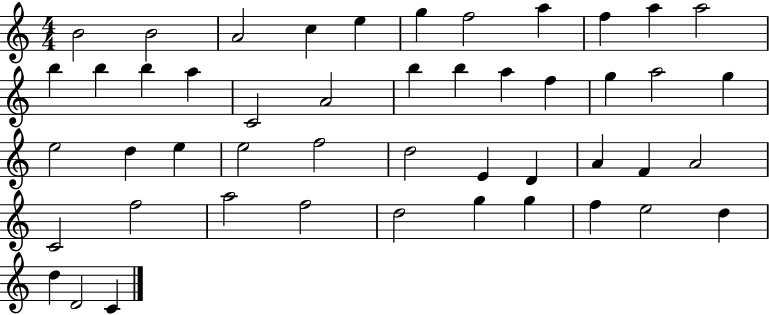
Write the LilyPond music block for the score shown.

{
  \clef treble
  \numericTimeSignature
  \time 4/4
  \key c \major
  b'2 b'2 | a'2 c''4 e''4 | g''4 f''2 a''4 | f''4 a''4 a''2 | \break b''4 b''4 b''4 a''4 | c'2 a'2 | b''4 b''4 a''4 f''4 | g''4 a''2 g''4 | \break e''2 d''4 e''4 | e''2 f''2 | d''2 e'4 d'4 | a'4 f'4 a'2 | \break c'2 f''2 | a''2 f''2 | d''2 g''4 g''4 | f''4 e''2 d''4 | \break d''4 d'2 c'4 | \bar "|."
}